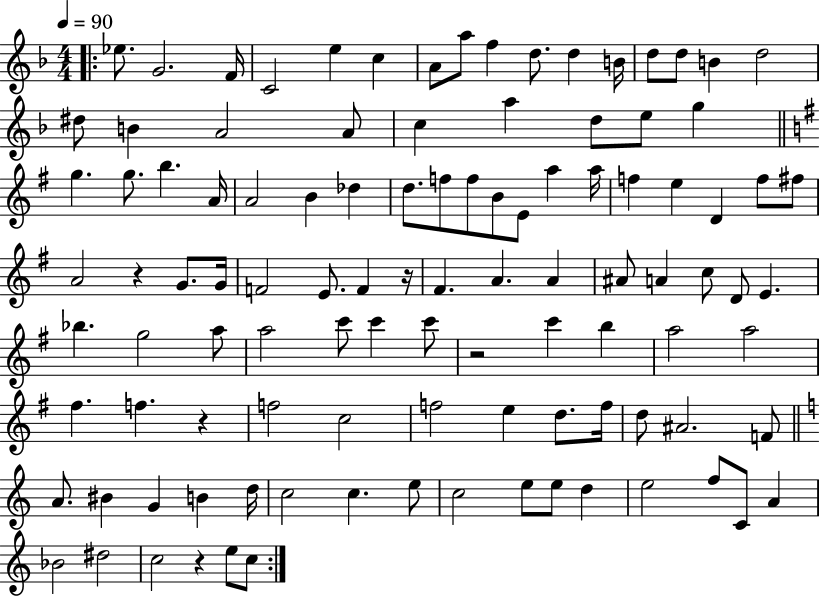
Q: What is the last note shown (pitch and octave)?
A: C5